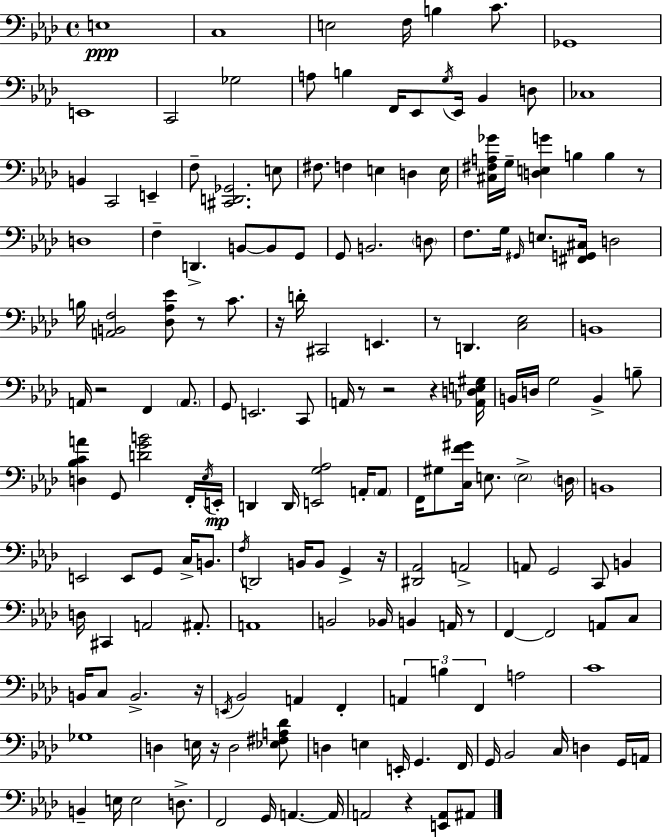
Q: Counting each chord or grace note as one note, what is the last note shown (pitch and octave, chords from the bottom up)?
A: A#2